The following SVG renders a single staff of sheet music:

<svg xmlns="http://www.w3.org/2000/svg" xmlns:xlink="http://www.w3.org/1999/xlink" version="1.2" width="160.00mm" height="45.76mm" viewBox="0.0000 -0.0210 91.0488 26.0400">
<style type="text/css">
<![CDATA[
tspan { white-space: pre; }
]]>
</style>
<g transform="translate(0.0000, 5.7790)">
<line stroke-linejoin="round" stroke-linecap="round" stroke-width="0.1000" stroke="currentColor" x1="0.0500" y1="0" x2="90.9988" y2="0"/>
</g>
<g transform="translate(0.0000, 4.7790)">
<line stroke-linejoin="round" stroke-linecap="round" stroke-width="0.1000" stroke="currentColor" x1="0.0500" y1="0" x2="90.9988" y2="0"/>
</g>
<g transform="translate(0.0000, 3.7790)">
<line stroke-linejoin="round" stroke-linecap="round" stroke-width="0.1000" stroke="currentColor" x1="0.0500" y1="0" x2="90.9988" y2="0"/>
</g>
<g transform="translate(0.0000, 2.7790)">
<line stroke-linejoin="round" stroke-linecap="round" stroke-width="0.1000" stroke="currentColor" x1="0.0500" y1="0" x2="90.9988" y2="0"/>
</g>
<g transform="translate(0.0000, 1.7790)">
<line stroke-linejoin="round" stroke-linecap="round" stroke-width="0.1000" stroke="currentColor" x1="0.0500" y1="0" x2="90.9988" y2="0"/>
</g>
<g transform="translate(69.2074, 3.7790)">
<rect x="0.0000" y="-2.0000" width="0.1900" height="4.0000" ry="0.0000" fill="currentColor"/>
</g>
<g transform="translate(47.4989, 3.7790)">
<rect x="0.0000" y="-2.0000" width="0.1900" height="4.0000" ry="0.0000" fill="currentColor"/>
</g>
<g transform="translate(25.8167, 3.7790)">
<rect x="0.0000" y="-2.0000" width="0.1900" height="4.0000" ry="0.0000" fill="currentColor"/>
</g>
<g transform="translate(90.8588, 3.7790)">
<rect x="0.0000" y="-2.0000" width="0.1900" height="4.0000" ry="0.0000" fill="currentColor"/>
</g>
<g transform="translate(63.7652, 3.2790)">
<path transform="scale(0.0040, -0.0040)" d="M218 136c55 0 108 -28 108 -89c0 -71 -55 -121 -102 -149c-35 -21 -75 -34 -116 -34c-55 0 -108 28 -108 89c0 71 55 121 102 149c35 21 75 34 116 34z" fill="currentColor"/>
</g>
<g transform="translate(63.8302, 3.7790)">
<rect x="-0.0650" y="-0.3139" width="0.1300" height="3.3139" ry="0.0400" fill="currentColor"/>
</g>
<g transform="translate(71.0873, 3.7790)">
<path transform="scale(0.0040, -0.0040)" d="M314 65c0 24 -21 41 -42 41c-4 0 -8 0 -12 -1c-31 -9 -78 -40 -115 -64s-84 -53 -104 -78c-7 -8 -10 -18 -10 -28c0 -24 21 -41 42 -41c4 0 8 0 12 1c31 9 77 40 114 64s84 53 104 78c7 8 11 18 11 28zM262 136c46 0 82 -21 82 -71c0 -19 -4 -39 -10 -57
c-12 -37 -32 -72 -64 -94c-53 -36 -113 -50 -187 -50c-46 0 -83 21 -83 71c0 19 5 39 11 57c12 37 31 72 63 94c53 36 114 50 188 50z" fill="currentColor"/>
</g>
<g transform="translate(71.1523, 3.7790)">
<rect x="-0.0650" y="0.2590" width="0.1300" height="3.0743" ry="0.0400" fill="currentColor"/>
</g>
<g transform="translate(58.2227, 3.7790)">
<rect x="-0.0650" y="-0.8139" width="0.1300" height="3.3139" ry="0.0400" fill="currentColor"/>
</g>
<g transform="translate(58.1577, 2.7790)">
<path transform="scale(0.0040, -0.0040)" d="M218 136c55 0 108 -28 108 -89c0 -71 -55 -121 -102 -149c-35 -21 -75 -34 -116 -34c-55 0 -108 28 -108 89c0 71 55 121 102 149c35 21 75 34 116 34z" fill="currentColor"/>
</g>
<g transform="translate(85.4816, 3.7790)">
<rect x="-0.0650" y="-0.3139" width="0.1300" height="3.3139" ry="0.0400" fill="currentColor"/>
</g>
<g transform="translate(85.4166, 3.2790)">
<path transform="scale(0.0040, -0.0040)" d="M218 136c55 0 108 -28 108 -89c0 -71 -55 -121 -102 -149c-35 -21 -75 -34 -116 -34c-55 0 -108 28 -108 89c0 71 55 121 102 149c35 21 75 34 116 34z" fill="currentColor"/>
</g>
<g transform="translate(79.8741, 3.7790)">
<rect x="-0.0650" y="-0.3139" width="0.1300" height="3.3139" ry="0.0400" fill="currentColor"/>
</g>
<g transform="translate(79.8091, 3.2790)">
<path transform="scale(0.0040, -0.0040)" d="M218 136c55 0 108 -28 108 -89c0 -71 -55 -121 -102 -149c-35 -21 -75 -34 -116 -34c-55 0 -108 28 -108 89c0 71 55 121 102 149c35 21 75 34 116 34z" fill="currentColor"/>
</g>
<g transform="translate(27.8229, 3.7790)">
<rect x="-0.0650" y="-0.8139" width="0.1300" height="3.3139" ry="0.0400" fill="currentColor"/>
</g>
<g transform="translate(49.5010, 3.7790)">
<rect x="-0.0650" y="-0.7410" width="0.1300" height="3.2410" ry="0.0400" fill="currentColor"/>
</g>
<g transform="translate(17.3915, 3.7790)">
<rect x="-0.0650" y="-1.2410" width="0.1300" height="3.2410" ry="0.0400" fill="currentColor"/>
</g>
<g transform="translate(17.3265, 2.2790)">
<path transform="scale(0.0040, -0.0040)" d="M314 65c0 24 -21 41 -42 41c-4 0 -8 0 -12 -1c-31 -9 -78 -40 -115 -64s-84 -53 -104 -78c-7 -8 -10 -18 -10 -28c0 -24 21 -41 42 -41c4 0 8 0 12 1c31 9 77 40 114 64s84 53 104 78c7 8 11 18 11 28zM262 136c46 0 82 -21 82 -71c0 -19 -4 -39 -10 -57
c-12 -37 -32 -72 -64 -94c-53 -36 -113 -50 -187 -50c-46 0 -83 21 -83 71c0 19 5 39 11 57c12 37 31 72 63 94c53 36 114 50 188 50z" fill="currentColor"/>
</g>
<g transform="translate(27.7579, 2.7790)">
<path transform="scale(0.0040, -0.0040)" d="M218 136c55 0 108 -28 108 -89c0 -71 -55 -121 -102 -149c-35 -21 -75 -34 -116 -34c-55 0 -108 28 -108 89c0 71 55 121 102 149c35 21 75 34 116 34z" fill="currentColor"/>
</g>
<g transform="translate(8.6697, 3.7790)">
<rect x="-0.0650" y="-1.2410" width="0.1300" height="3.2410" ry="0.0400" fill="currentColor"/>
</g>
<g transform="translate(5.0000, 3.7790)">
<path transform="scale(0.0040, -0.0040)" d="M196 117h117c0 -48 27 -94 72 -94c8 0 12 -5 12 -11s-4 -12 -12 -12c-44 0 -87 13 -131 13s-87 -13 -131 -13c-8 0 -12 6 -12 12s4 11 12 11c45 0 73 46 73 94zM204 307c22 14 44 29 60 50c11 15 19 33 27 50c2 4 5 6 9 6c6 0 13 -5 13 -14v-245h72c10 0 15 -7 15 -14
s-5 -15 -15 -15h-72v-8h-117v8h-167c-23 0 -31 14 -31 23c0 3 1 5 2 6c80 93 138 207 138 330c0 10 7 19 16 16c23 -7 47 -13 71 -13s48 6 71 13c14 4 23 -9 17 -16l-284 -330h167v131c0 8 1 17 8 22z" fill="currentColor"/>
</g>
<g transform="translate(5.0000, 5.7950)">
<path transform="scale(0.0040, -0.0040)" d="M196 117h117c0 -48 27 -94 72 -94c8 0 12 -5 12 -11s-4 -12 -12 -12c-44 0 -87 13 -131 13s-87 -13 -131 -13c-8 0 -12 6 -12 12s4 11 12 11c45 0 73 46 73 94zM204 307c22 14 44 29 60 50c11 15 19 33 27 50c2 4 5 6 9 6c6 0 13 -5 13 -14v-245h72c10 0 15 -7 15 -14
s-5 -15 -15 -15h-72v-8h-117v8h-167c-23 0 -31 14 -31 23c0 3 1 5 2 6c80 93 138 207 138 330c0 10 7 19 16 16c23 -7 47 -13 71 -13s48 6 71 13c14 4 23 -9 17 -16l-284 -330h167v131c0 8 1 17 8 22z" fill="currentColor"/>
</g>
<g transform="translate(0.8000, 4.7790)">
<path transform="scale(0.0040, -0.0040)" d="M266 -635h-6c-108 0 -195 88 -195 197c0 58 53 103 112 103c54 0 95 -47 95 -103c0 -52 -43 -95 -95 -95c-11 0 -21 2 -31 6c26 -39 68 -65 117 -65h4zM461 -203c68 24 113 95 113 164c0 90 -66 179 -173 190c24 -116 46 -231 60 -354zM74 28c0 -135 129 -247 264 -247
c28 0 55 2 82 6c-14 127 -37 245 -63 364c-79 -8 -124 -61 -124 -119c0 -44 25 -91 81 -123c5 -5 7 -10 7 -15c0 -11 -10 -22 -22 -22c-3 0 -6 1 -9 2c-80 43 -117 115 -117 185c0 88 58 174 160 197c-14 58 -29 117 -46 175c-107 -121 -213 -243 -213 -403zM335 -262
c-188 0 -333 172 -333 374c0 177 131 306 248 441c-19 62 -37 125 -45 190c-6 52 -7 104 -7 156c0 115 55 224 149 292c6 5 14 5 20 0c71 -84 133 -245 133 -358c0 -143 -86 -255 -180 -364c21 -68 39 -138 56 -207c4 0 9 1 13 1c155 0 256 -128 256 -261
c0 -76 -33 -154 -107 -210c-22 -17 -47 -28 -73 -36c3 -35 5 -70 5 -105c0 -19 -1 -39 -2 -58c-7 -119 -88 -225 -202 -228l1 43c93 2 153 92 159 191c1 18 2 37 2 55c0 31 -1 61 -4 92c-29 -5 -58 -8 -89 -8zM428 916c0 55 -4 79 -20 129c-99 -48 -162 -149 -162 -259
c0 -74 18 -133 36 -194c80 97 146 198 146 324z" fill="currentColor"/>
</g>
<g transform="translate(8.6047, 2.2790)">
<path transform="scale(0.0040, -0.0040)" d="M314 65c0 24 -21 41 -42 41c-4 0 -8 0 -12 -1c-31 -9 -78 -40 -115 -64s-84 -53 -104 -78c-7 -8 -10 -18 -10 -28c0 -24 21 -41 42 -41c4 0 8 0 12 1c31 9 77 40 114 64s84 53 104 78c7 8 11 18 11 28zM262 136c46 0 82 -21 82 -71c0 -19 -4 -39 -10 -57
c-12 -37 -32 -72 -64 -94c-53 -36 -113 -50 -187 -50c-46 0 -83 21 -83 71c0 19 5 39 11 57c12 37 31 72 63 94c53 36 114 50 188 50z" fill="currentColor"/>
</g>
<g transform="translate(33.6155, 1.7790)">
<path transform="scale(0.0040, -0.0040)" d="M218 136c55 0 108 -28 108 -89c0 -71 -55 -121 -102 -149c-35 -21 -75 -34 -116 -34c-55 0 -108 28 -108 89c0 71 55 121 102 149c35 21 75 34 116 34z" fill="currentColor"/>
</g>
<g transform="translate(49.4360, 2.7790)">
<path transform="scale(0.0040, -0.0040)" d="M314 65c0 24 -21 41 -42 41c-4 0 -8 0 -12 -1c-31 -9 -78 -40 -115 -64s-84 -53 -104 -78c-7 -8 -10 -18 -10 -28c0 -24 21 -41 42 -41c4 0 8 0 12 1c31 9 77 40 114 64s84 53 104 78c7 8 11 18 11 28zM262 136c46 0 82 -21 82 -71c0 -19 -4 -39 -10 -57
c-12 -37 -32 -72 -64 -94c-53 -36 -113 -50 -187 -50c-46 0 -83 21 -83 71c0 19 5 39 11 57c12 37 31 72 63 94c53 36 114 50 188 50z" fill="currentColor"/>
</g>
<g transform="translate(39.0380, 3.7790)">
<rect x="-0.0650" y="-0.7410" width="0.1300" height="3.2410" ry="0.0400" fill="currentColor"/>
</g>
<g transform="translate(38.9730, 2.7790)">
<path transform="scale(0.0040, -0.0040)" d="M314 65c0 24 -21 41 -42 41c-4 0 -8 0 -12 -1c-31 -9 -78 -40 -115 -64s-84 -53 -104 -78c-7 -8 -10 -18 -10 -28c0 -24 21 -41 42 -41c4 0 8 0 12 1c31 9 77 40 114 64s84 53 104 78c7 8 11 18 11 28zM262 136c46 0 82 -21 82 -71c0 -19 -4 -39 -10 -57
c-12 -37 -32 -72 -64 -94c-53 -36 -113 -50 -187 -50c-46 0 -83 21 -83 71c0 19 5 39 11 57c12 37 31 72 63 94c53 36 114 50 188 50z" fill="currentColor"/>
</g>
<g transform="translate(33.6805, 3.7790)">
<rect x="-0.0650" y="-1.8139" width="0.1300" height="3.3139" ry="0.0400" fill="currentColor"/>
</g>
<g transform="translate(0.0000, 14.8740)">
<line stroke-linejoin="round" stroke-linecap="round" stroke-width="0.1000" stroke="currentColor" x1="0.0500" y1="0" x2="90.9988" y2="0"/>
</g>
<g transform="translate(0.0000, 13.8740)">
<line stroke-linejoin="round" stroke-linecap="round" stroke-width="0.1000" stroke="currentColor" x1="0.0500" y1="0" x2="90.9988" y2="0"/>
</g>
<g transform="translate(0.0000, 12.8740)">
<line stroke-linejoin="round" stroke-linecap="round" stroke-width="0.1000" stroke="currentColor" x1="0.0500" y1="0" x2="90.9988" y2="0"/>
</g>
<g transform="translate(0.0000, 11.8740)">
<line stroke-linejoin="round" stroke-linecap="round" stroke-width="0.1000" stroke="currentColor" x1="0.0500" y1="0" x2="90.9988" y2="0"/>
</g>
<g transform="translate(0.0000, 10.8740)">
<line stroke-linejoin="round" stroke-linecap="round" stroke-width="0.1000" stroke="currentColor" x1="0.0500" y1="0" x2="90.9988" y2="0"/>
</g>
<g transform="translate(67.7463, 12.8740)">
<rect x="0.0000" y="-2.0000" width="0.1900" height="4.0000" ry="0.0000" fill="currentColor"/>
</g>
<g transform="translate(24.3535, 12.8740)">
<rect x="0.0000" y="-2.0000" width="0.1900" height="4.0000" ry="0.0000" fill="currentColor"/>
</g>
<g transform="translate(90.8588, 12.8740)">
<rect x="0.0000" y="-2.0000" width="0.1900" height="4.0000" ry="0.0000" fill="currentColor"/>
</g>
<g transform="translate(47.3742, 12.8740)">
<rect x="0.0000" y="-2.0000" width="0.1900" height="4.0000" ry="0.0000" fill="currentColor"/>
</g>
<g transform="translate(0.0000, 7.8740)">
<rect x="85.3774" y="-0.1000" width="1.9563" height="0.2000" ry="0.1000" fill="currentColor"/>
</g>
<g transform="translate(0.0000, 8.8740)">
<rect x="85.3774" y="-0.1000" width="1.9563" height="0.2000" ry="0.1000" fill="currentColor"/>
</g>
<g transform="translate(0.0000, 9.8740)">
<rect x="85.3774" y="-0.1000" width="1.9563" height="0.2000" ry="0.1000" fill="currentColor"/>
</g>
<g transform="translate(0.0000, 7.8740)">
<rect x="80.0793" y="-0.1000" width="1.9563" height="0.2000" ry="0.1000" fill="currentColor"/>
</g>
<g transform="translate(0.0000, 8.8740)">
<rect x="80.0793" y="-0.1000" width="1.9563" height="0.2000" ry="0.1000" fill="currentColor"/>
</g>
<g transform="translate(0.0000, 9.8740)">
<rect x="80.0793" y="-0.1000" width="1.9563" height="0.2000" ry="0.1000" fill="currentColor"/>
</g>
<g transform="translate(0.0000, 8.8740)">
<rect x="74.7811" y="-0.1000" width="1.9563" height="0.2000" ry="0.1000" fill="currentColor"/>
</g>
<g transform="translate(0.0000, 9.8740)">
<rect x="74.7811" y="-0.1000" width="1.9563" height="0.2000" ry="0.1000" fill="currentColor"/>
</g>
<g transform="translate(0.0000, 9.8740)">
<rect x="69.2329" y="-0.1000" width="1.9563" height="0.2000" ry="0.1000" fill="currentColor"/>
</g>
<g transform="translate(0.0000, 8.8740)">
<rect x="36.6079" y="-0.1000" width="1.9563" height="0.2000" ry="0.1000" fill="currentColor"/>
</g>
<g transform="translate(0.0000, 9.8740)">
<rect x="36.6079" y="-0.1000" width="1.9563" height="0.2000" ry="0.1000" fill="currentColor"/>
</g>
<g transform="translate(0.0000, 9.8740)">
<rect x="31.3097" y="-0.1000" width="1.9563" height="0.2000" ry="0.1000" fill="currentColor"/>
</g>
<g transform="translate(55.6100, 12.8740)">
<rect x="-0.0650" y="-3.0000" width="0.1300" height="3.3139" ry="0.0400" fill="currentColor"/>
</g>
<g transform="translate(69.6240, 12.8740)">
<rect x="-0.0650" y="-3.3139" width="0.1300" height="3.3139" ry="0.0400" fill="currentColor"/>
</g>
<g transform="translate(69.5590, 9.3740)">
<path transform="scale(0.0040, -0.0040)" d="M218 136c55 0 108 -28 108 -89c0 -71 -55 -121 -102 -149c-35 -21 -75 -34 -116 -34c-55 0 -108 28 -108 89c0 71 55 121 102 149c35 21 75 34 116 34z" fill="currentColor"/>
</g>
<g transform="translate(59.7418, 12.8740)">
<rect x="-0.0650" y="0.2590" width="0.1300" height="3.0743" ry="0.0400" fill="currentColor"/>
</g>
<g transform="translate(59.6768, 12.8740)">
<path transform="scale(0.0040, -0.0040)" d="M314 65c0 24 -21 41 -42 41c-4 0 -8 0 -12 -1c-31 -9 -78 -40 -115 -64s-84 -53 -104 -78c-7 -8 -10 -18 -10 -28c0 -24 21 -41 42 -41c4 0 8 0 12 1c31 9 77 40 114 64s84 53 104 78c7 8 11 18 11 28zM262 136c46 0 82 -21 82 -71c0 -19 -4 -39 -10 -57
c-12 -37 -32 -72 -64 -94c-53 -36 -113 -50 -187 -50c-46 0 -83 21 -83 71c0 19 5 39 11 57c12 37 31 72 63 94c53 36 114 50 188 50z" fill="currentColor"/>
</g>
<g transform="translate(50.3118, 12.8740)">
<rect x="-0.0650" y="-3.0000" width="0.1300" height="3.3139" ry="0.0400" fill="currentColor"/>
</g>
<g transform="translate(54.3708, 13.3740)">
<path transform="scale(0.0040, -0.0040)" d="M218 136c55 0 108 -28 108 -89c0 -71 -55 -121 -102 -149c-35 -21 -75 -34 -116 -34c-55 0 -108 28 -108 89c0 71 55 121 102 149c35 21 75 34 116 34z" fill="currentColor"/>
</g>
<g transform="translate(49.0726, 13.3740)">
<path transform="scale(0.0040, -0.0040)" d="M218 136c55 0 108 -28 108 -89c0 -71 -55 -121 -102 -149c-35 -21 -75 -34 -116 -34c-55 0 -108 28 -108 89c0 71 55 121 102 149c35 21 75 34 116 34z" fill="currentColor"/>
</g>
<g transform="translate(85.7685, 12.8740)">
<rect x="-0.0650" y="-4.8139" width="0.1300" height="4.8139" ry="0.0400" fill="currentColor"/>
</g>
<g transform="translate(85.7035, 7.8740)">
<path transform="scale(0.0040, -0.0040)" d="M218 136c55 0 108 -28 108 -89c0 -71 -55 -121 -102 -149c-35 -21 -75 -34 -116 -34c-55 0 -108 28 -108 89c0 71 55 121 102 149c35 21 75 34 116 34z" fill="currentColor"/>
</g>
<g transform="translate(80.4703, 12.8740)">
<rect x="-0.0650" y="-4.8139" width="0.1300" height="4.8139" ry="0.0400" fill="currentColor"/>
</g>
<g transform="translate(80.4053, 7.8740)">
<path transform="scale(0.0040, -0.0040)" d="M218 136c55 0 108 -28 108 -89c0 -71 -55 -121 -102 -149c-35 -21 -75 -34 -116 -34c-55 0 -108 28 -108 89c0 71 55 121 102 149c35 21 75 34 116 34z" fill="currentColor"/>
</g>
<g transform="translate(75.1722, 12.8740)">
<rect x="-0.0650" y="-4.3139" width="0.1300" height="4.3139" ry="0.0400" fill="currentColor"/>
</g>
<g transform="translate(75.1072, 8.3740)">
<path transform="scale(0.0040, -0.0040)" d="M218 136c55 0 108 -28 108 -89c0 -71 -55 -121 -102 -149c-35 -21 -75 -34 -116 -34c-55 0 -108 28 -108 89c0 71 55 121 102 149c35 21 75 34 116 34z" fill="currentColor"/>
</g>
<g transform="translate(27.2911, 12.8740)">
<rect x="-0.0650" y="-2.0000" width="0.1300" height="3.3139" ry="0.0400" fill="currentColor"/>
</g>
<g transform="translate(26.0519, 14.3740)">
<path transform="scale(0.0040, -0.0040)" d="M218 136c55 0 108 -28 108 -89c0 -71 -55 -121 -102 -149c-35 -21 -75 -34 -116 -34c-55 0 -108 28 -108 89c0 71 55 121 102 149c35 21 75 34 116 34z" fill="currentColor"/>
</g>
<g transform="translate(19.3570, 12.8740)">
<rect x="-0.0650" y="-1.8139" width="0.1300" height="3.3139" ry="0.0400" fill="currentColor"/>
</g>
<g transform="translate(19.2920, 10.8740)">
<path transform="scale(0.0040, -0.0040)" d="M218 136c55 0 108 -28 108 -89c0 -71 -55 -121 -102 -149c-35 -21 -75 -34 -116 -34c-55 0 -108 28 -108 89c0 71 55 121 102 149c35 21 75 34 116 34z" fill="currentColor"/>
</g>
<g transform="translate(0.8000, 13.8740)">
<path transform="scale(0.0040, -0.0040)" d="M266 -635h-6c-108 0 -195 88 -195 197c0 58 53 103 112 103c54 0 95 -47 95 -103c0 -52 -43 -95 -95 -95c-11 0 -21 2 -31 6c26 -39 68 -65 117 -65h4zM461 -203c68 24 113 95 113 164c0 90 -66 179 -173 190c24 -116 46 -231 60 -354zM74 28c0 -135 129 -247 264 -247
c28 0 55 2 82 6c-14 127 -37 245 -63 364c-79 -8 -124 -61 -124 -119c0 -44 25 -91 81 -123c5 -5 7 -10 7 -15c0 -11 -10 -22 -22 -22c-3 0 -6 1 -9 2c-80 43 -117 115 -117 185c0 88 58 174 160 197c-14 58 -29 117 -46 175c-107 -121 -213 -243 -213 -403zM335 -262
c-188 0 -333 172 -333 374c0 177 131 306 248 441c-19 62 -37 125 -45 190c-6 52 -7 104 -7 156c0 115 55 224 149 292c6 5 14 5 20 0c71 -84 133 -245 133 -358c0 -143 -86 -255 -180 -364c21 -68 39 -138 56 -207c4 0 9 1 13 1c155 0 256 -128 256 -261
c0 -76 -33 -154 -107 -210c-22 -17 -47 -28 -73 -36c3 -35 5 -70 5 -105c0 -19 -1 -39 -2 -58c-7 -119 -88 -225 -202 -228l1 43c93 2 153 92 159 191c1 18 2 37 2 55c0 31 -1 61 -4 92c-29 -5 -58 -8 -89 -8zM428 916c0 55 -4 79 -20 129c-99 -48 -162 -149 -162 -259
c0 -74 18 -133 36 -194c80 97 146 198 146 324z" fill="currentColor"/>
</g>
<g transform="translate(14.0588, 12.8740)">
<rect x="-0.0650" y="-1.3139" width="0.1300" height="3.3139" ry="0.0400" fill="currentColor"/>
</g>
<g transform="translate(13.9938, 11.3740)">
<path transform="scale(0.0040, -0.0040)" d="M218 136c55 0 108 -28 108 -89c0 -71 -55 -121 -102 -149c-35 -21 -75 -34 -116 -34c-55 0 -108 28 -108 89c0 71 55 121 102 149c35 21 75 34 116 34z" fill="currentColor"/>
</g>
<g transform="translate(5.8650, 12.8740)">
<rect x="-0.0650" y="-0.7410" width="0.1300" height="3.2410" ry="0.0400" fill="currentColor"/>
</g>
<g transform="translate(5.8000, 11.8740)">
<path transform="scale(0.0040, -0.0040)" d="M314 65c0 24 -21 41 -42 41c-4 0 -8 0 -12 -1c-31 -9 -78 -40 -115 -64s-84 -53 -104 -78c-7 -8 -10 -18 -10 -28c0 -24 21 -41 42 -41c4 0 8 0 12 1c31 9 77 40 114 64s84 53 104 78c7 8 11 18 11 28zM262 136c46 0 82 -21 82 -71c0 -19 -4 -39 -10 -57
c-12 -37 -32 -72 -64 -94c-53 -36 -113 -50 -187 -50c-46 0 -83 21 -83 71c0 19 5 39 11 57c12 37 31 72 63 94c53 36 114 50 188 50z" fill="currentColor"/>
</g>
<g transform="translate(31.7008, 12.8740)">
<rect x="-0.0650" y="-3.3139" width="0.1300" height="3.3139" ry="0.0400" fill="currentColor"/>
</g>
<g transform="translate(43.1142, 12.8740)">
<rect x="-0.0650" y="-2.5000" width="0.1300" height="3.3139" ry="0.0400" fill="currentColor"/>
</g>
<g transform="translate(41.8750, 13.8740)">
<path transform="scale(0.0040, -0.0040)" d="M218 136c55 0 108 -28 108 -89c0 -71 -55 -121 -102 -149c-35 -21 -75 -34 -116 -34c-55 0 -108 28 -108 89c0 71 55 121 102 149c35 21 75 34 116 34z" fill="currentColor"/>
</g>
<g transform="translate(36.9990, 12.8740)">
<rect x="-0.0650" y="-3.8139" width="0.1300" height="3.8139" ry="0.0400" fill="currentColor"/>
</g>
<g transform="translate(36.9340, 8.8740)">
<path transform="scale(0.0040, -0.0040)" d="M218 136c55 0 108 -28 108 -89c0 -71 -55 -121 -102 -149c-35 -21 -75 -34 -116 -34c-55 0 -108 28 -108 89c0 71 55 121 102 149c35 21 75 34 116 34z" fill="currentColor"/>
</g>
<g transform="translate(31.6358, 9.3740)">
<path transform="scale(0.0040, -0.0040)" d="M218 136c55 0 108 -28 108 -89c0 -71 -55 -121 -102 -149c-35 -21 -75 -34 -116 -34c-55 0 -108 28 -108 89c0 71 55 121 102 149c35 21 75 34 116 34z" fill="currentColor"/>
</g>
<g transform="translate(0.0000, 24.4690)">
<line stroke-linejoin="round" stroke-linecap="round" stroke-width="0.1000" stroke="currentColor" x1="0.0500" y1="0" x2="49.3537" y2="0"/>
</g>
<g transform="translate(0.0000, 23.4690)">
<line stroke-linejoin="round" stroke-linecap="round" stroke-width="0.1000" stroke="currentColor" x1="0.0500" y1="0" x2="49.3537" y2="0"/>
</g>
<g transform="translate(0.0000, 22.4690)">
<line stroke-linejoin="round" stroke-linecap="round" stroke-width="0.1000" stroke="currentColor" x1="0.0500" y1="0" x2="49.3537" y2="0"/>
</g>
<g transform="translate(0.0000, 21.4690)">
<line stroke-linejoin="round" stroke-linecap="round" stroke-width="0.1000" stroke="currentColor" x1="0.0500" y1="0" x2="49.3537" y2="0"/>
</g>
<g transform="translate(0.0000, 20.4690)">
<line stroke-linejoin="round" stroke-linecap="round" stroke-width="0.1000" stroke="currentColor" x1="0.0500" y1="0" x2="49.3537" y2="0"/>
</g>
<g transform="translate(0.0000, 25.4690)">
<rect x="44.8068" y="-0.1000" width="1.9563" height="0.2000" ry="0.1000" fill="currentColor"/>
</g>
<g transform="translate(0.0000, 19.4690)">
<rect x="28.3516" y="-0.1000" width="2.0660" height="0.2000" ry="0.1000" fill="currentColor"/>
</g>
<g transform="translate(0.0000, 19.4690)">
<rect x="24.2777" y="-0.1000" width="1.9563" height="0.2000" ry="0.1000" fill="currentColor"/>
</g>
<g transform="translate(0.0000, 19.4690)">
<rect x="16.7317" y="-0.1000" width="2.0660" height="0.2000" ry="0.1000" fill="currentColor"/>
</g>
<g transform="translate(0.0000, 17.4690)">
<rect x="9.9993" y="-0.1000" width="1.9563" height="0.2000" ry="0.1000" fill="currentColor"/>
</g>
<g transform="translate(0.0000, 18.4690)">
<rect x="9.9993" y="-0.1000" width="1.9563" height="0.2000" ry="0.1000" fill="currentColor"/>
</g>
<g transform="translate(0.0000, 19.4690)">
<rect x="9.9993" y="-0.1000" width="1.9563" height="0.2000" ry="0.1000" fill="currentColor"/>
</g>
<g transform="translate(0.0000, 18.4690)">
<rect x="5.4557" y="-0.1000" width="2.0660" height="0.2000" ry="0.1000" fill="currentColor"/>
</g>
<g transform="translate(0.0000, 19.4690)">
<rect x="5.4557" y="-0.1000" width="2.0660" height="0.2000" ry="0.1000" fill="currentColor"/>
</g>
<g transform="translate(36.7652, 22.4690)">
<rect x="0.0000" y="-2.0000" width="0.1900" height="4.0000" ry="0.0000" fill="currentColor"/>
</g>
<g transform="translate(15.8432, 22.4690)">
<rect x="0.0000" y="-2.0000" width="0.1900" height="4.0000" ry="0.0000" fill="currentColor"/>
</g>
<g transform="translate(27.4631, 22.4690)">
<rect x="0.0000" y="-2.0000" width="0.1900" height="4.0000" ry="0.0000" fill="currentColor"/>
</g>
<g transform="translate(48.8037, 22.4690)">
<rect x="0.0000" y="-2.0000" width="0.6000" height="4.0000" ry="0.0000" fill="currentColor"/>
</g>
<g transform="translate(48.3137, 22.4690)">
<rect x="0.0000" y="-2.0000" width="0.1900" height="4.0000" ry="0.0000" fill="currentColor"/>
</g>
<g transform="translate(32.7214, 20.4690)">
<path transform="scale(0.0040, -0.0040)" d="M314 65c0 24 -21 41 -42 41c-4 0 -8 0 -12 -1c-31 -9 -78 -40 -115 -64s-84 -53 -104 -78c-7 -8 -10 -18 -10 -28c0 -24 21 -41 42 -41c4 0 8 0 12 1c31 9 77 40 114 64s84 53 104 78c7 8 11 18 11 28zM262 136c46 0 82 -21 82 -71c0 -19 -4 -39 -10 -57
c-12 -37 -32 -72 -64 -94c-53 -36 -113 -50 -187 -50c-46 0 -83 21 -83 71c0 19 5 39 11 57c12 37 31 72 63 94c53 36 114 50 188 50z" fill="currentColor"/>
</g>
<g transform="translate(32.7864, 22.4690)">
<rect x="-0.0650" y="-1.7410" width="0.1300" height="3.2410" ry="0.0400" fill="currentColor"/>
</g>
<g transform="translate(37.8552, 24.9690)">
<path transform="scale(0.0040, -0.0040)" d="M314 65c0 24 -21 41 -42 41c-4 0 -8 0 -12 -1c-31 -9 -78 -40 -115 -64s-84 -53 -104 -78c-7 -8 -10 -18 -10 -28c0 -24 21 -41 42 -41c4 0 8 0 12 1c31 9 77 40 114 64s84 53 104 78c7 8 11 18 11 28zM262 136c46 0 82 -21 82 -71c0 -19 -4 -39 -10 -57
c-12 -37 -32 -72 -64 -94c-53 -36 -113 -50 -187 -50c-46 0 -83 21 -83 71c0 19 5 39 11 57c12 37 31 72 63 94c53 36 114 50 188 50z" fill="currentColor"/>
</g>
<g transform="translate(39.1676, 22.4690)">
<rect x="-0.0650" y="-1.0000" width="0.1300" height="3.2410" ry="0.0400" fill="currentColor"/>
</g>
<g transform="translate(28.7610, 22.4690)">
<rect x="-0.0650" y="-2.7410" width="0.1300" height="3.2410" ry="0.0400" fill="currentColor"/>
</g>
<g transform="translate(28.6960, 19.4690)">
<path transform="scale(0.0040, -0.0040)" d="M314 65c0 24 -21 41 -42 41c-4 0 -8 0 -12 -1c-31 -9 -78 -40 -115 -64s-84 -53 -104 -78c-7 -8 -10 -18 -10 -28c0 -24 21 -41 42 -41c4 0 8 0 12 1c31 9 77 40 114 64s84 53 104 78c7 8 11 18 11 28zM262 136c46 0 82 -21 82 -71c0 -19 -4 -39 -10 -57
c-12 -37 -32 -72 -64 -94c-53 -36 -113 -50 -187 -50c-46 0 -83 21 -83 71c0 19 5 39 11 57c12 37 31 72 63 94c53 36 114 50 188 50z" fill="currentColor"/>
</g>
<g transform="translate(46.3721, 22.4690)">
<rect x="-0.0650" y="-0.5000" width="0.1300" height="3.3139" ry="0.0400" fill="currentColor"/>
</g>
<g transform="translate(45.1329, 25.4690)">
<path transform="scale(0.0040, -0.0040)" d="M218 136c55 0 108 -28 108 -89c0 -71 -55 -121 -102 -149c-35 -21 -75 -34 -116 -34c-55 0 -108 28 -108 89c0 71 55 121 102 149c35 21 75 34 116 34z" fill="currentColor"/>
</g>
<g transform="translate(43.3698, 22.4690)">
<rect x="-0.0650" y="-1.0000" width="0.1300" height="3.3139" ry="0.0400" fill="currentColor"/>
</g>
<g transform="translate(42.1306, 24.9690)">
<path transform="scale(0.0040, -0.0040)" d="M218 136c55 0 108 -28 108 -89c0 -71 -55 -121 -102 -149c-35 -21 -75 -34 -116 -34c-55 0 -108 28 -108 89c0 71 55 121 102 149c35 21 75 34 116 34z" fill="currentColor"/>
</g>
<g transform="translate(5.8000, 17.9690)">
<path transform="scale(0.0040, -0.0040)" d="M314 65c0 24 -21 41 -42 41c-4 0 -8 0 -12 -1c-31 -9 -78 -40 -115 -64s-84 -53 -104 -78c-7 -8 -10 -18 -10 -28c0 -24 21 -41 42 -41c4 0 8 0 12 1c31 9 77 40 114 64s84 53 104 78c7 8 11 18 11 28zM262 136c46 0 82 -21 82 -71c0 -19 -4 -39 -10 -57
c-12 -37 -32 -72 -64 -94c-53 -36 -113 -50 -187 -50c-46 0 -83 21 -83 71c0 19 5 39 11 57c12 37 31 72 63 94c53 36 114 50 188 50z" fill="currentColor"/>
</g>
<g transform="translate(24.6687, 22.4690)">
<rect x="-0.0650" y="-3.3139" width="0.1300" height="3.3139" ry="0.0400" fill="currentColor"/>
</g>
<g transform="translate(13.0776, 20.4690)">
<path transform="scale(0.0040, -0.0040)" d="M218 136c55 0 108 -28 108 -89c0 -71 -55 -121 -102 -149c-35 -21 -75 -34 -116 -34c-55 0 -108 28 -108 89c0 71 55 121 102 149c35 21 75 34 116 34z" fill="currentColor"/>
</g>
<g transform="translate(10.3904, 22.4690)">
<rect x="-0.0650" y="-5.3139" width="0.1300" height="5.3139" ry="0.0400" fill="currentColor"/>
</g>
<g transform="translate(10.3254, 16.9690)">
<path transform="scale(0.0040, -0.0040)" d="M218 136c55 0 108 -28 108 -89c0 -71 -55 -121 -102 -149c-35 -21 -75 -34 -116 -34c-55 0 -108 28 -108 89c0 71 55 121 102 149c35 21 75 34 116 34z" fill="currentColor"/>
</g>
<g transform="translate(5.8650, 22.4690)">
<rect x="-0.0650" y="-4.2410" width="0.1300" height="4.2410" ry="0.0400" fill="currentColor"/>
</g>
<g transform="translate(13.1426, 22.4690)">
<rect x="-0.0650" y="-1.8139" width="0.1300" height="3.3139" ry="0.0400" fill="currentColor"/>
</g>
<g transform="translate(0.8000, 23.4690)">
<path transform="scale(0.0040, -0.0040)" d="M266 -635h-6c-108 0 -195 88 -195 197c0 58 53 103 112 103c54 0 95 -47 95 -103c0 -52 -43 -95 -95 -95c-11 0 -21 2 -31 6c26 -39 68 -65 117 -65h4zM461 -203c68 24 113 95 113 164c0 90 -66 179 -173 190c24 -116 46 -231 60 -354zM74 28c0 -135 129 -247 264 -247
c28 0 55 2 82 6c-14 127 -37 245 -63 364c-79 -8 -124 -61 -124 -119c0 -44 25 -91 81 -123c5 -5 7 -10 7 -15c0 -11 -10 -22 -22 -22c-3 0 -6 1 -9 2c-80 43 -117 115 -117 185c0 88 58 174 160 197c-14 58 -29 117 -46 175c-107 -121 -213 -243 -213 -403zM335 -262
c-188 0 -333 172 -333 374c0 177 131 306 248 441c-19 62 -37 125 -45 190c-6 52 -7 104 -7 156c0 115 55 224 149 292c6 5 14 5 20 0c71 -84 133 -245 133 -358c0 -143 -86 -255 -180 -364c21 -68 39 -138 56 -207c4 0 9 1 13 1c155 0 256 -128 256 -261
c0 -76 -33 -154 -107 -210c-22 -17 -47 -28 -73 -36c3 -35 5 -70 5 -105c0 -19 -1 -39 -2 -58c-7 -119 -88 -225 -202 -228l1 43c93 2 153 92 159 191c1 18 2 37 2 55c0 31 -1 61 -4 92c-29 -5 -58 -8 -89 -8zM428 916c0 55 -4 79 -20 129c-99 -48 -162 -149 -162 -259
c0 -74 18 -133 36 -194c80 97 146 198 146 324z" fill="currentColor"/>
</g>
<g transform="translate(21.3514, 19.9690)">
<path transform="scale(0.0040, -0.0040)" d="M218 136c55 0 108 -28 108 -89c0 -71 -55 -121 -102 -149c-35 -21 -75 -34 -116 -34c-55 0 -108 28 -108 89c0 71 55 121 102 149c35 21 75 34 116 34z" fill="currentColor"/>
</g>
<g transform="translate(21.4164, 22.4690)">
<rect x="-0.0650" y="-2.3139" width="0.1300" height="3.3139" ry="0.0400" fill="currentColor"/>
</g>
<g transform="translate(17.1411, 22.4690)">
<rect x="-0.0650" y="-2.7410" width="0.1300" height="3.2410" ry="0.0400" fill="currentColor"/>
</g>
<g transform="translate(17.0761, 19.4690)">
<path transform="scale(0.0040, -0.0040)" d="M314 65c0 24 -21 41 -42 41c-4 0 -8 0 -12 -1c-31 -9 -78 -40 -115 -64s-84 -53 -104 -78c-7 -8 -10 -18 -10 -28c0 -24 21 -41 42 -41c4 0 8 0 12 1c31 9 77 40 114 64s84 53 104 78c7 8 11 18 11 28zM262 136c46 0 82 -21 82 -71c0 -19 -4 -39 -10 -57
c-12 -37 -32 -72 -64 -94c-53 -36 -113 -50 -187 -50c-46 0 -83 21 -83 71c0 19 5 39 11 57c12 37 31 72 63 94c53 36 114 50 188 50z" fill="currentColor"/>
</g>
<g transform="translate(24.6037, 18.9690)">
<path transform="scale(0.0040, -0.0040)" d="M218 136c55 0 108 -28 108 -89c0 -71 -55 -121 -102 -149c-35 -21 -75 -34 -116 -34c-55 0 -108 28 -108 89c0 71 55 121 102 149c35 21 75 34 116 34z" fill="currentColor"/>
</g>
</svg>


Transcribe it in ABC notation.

X:1
T:
M:4/4
L:1/8
K:C
e4 e4 | d2 f2 d4 | d4 d2 c2 | B4 c2 c2 |
d4 e2 f2 | F2 b2 c'2 G2 | A2 A2 B4 | b2 d'2 e'2 e'2 |
d'4 f'2 f2 | a4 g2 b2 | a4 f4 | D4 D2 C2 |]